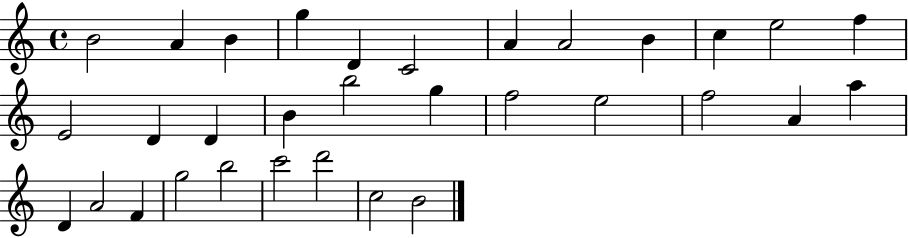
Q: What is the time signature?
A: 4/4